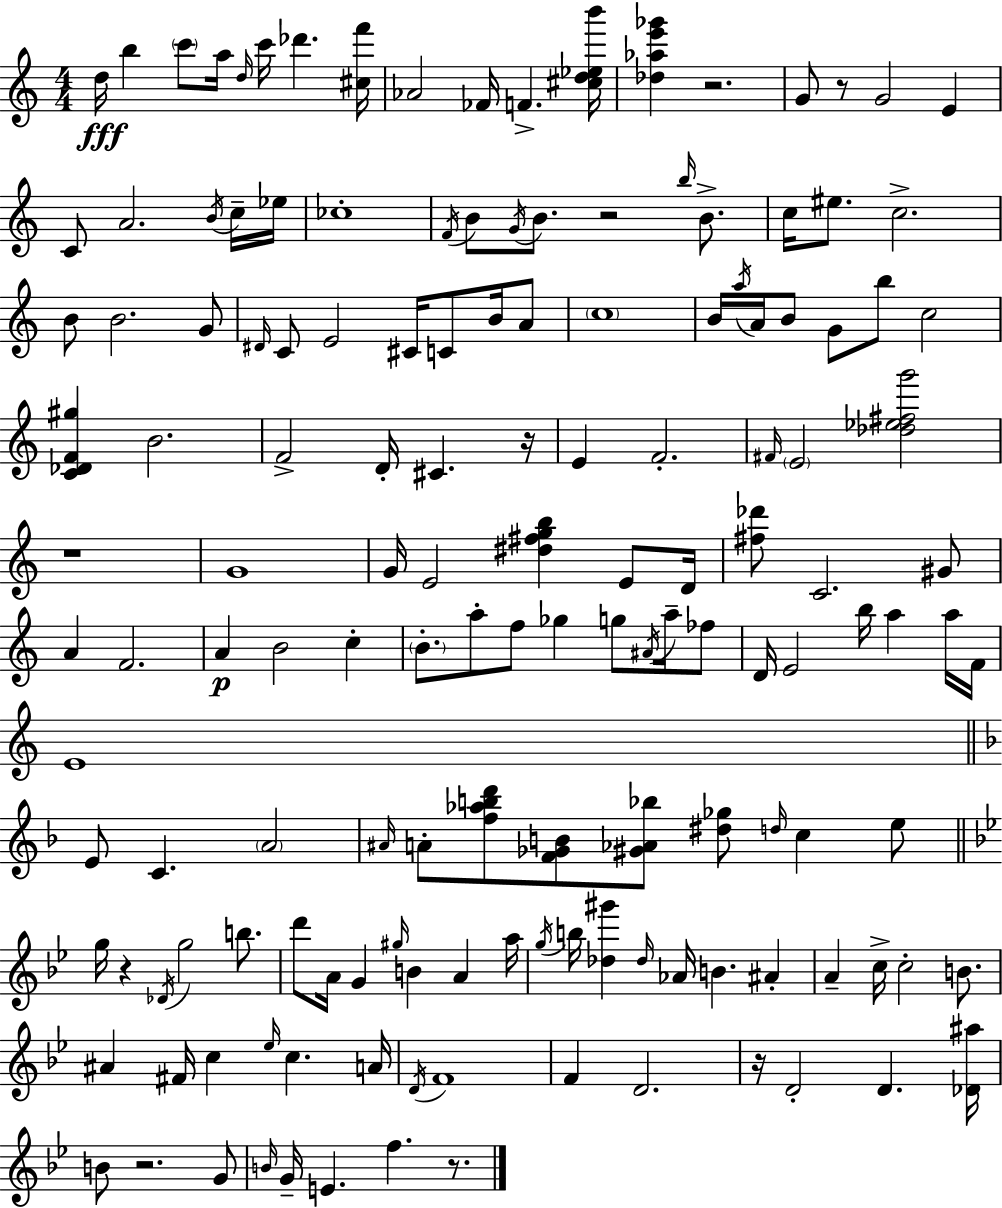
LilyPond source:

{
  \clef treble
  \numericTimeSignature
  \time 4/4
  \key c \major
  d''16\fff b''4 \parenthesize c'''8 a''16 \grace { d''16 } c'''16 des'''4. <cis'' f'''>16 | aes'2 fes'16 f'4.-> <cis'' d'' ees'' b'''>16 | <des'' aes'' e''' ges'''>4 r2. | g'8 r8 g'2 e'4 | \break c'8 a'2. \acciaccatura { b'16 } c''16-- ees''16 | ces''1-. | \acciaccatura { f'16 } b'8 \acciaccatura { g'16 } b'8. r2 \grace { b''16 } b'8.-> | c''16 eis''8. c''2.-> | \break b'8 b'2. g'8 | \grace { dis'16 } c'8 e'2 cis'16 c'8 b'16 a'8 | \parenthesize c''1 | b'16 \acciaccatura { a''16 } a'16 b'8 g'8 b''8 c''2 | \break <c' des' f' gis''>4 b'2. | f'2-> d'16-. cis'4. r16 | e'4 f'2.-. | \grace { fis'16 } \parenthesize e'2 <des'' ees'' fis'' g'''>2 | \break r1 | g'1 | g'16 e'2 <dis'' fis'' g'' b''>4 e'8 d'16 | <fis'' des'''>8 c'2. gis'8 | \break a'4 f'2. | a'4\p b'2 c''4-. | \parenthesize b'8.-. a''8-. f''8 ges''4 g''8 \acciaccatura { ais'16 } a''16-- fes''8 | d'16 e'2 b''16 a''4 a''16 f'16 | \break e'1 | \bar "||" \break \key f \major e'8 c'4. \parenthesize a'2 | \grace { ais'16 } a'8-. <f'' aes'' b'' d'''>8 <f' ges' b'>8 <gis' aes' bes''>8 <dis'' ges''>8 \grace { d''16 } c''4 e''8 | \bar "||" \break \key bes \major g''16 r4 \acciaccatura { des'16 } g''2 b''8. | d'''8 a'16 g'4 \grace { gis''16 } b'4 a'4 a''16 | \acciaccatura { g''16 } b''16 <des'' gis'''>4 \grace { des''16 } aes'16 b'4. ais'4-. | a'4-- c''16-> c''2-. b'8. | \break ais'4 fis'16 c''4 \grace { ees''16 } c''4. a'16 | \acciaccatura { d'16 } f'1 | f'4 d'2. | r16 d'2-. d'4. <des' ais''>16 | \break b'8 r2. g'8 | \grace { b'16 } g'16-- e'4. f''4. r8. | \bar "|."
}